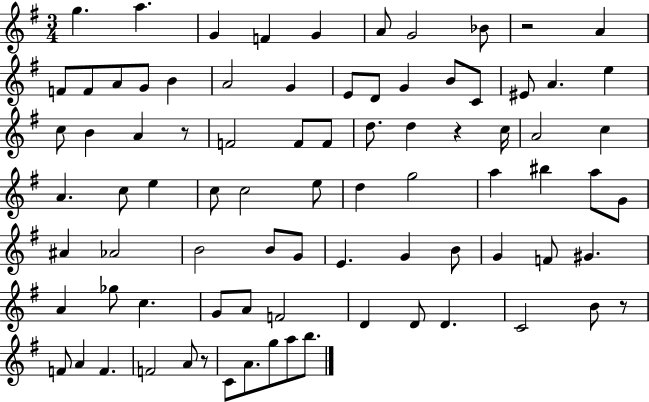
{
  \clef treble
  \numericTimeSignature
  \time 3/4
  \key g \major
  g''4. a''4. | g'4 f'4 g'4 | a'8 g'2 bes'8 | r2 a'4 | \break f'8 f'8 a'8 g'8 b'4 | a'2 g'4 | e'8 d'8 g'4 b'8 c'8 | eis'8 a'4. e''4 | \break c''8 b'4 a'4 r8 | f'2 f'8 f'8 | d''8. d''4 r4 c''16 | a'2 c''4 | \break a'4. c''8 e''4 | c''8 c''2 e''8 | d''4 g''2 | a''4 bis''4 a''8 g'8 | \break ais'4 aes'2 | b'2 b'8 g'8 | e'4. g'4 b'8 | g'4 f'8 gis'4. | \break a'4 ges''8 c''4. | g'8 a'8 f'2 | d'4 d'8 d'4. | c'2 b'8 r8 | \break f'8 a'4 f'4. | f'2 a'8 r8 | c'8 a'8. g''8 a''8 b''8. | \bar "|."
}